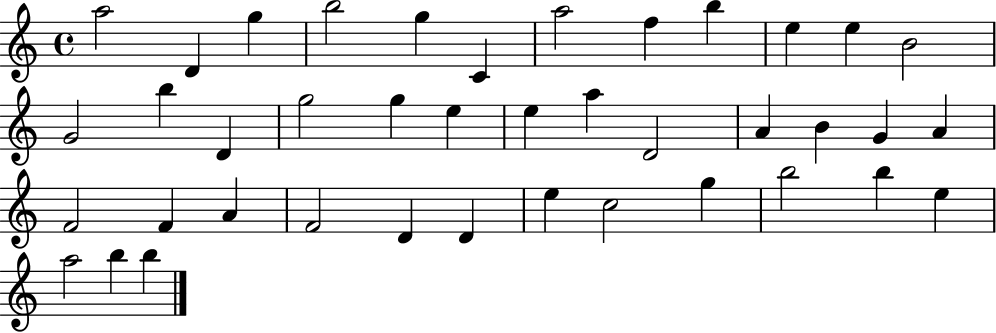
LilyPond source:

{
  \clef treble
  \time 4/4
  \defaultTimeSignature
  \key c \major
  a''2 d'4 g''4 | b''2 g''4 c'4 | a''2 f''4 b''4 | e''4 e''4 b'2 | \break g'2 b''4 d'4 | g''2 g''4 e''4 | e''4 a''4 d'2 | a'4 b'4 g'4 a'4 | \break f'2 f'4 a'4 | f'2 d'4 d'4 | e''4 c''2 g''4 | b''2 b''4 e''4 | \break a''2 b''4 b''4 | \bar "|."
}